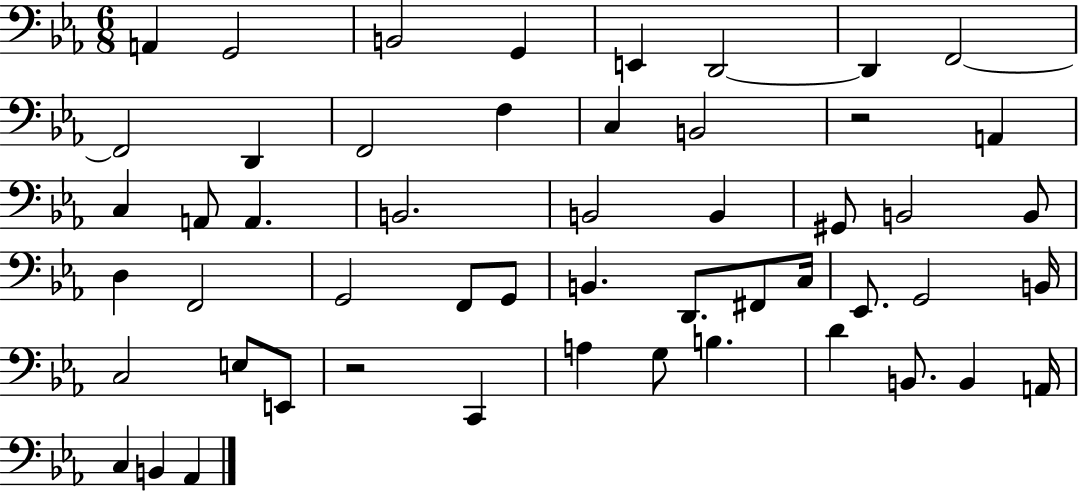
X:1
T:
M:6/8
L:1/8
K:Eb clef=bass
=A,,2 G,,4 | =B,,4 G,,2 | =E,,2 D,,4- | D,,2 F,,4- |
F,,4 D,,2 | F,,4 F,2 | C,2 =B,,4 | z4 =A,,2 |
C,2 =A,, =A,,3 | =B,,6 | =B,,4 =B,,2 | ^G,, =B,,4 =B,, |
D,2 F,,4 | G,,4 F,, G,, | =B,,3 D,,3/2 ^F,, C,/2 | E,,3/2 G,,4 =B,,/2 |
C,4 =E, =E,, | z4 C,,2 | =A,2 G, =B,3 | D2 =B,,3/2 =B,,2 =A,,/2 |
C,2 =B,,2 A,,2 |]